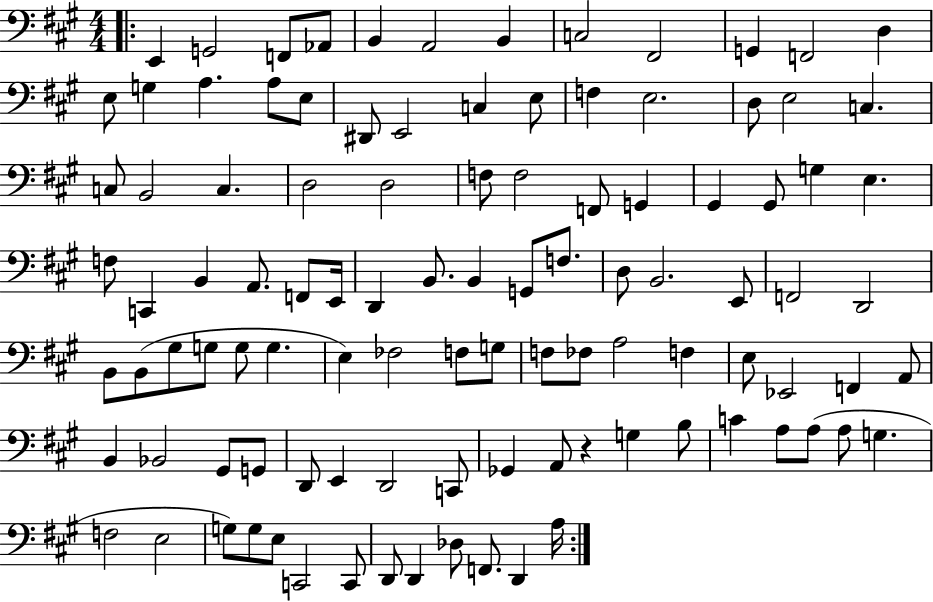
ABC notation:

X:1
T:
M:4/4
L:1/8
K:A clef=bass
|: E,,2 =G,,4 =F,, _A,, | B,,2 A,,4 B,,2 | =C,4 F,,4 | =G,,2 =F,,4 D,2 |
E, =G,2 A,3 A, E, | ^D,, E,,4 =C,2 E, | =F,2 E,6 | D, E,4 =C,3 |
=C, B,,4 =C,3 | D,4 D,4 | =F, =F,4 =F,, =G,,2 | G,,2 G,, =G,2 E,3 |
=F, =C,,2 B,,2 A,,3/2 =F,, E,,/2 | D,,2 B,,3/2 B,,2 =G,, =F,3/2 | D, B,,6 E,, | =F,,4 D,,4 |
B,, (B,, G, =G, =G, =G,3 | E,2) _F,4 =F, =G, | =F, _F, A,4 =F,2 | E, _E,,4 =F,,2 A,, |
B,,2 _B,,4 G,, =G,, | D,, E,,2 D,,4 =C,, | _G,,2 A,, z2 =G,2 B, | =C2 A, (A, A, =G,3 |
=F,4 E,4 | =G,) =G, E, =C,,4 =C,, | D,, D,,2 _D, =F,,3/2 =D,,2 A,/2 :|